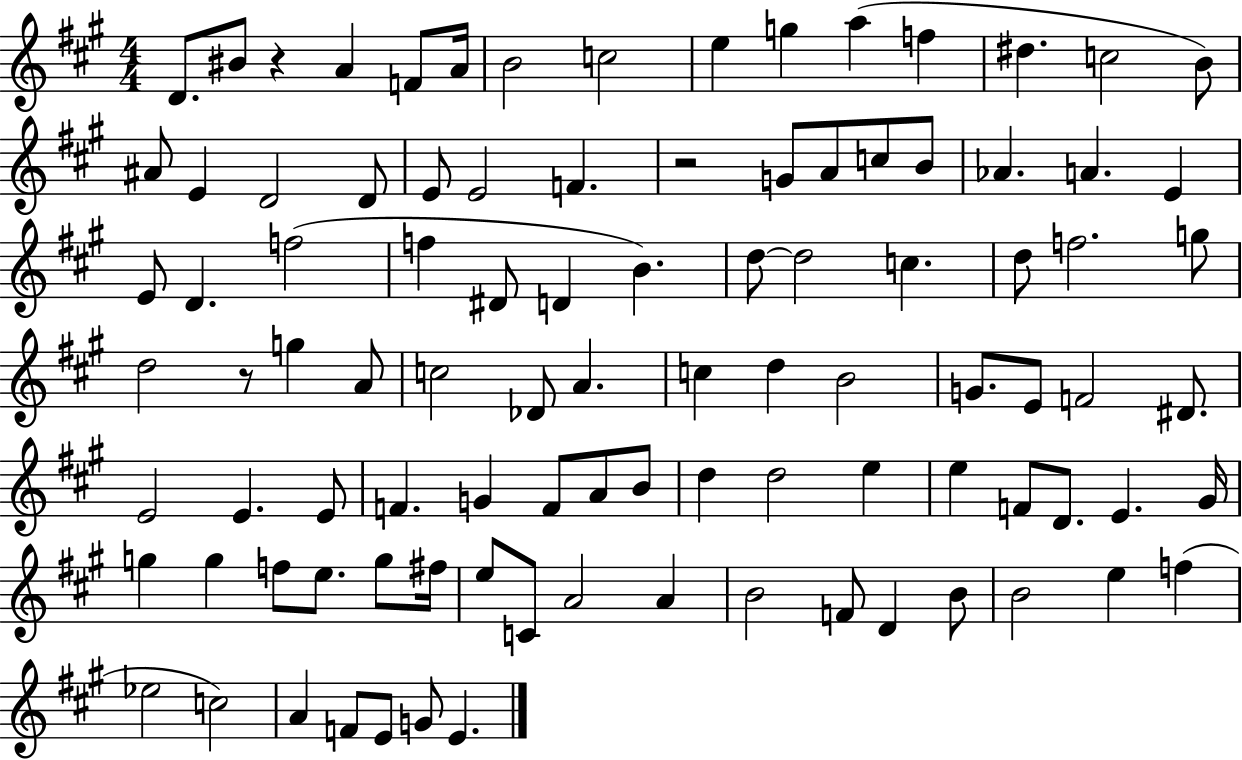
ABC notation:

X:1
T:
M:4/4
L:1/8
K:A
D3/2 ^B z2 A2 =F A/2 | B4 =c4 | e2 =g2 (a2 =f2 | ^d3 =c4 B) |
^A E2 D4 D | E E4 =F3 | z4 =G A =c B | _A3 =A3 E2 |
E D3 (=f4 | =f2 ^D =D2 B3) | d- d4 =c3 | d =f6 =g |
d4 z =g2 A | =c4 _D A3 | =c2 d2 B4 | =G3/2 E =F4 ^D3/2 |
E4 E3 E | =F3 =G2 =F A B | d2 d4 e2 | e2 =F D3/2 E3 G/2 |
=g2 =g2 =f e3/2 =g ^f/2 | e =C A4 A2 | B4 =F D2 B | B4 e2 (=f2 |
_e4 =c4) | A2 =F E =G E3 |]